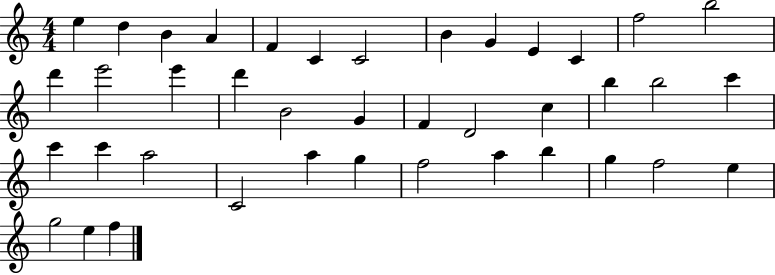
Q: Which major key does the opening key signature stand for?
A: C major